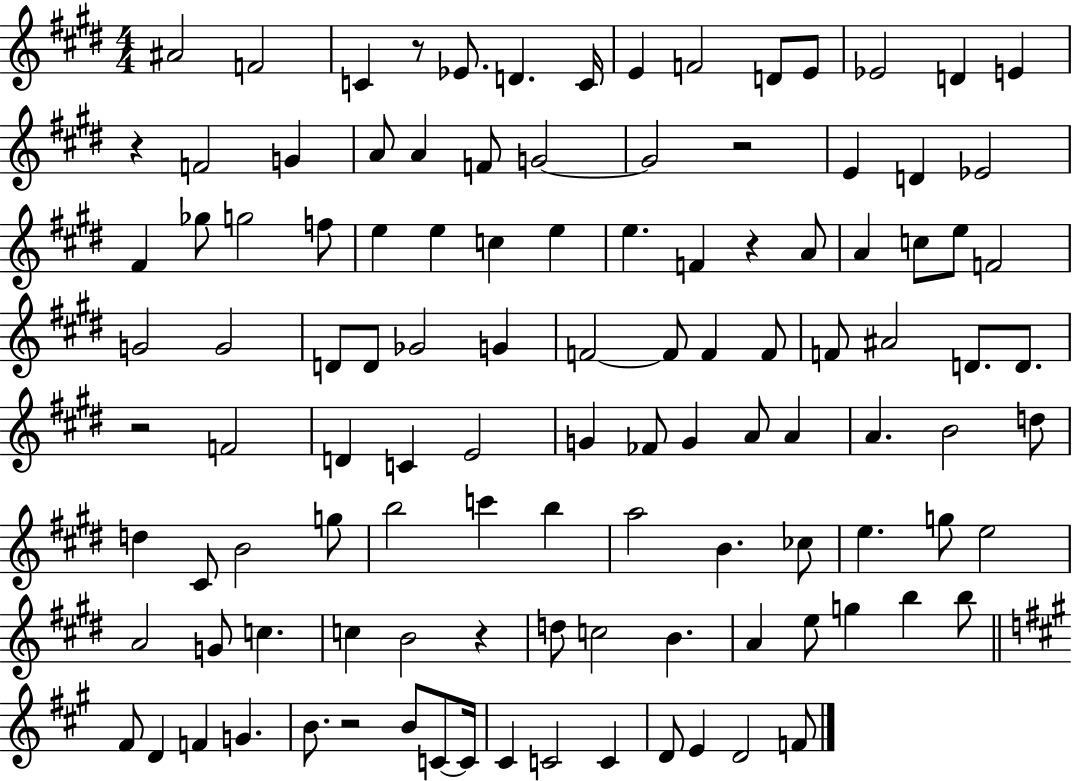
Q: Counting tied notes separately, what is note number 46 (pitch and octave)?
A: F4